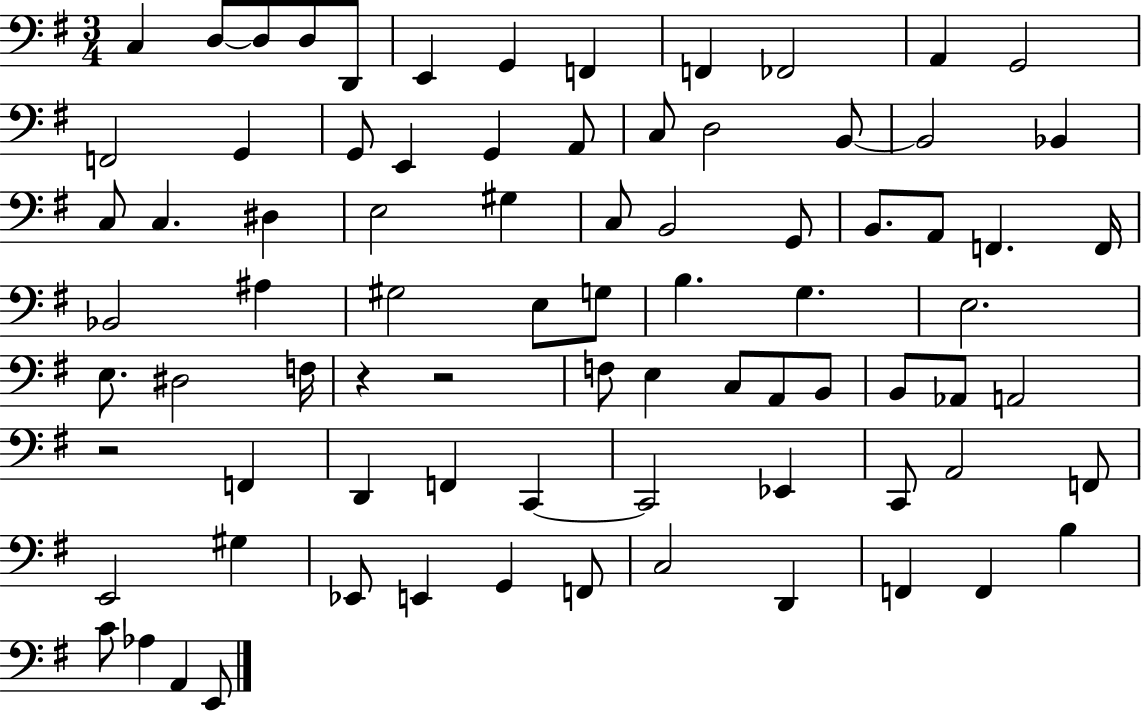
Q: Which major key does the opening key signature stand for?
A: G major